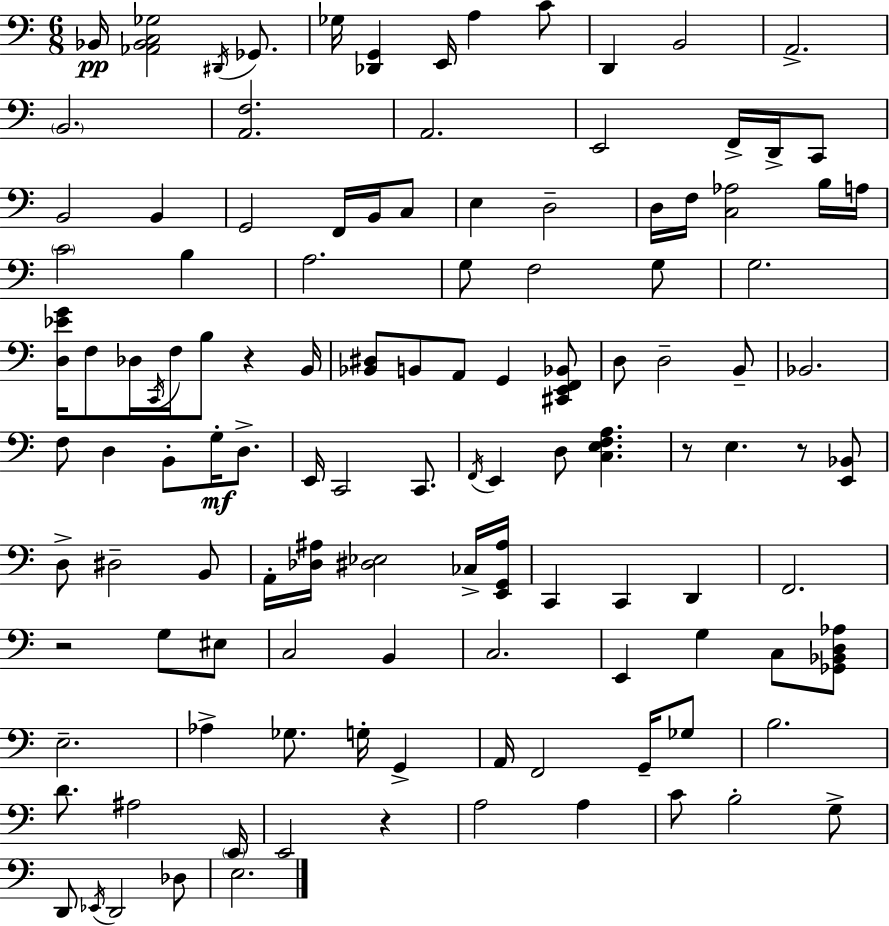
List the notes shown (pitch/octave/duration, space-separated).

Bb2/s [Ab2,Bb2,C3,Gb3]/h {D#2/s} Gb2/e. Gb3/s [Db2,G2]/q E2/s A3/q C4/e D2/q B2/h A2/h. B2/h. [A2,F3]/h. A2/h. E2/h F2/s D2/s C2/e B2/h B2/q G2/h F2/s B2/s C3/e E3/q D3/h D3/s F3/s [C3,Ab3]/h B3/s A3/s C4/h B3/q A3/h. G3/e F3/h G3/e G3/h. [D3,Eb4,G4]/s F3/e Db3/s {C2/s} F3/s B3/e R/q B2/s [Bb2,D#3]/e B2/e A2/e G2/q [C#2,E2,F2,Bb2]/e D3/e D3/h B2/e Bb2/h. F3/e D3/q B2/e G3/s D3/e. E2/s C2/h C2/e. {F2/s} E2/q D3/e [C3,E3,F3,A3]/q. R/e E3/q. R/e [E2,Bb2]/e D3/e D#3/h B2/e A2/s [Db3,A#3]/s [D#3,Eb3]/h Cb3/s [E2,G2,A#3]/s C2/q C2/q D2/q F2/h. R/h G3/e E#3/e C3/h B2/q C3/h. E2/q G3/q C3/e [Gb2,Bb2,D3,Ab3]/e E3/h. Ab3/q Gb3/e. G3/s G2/q A2/s F2/h G2/s Gb3/e B3/h. D4/e. A#3/h E2/s E2/h R/q A3/h A3/q C4/e B3/h G3/e D2/e {Eb2/s} D2/h Db3/e E3/h.